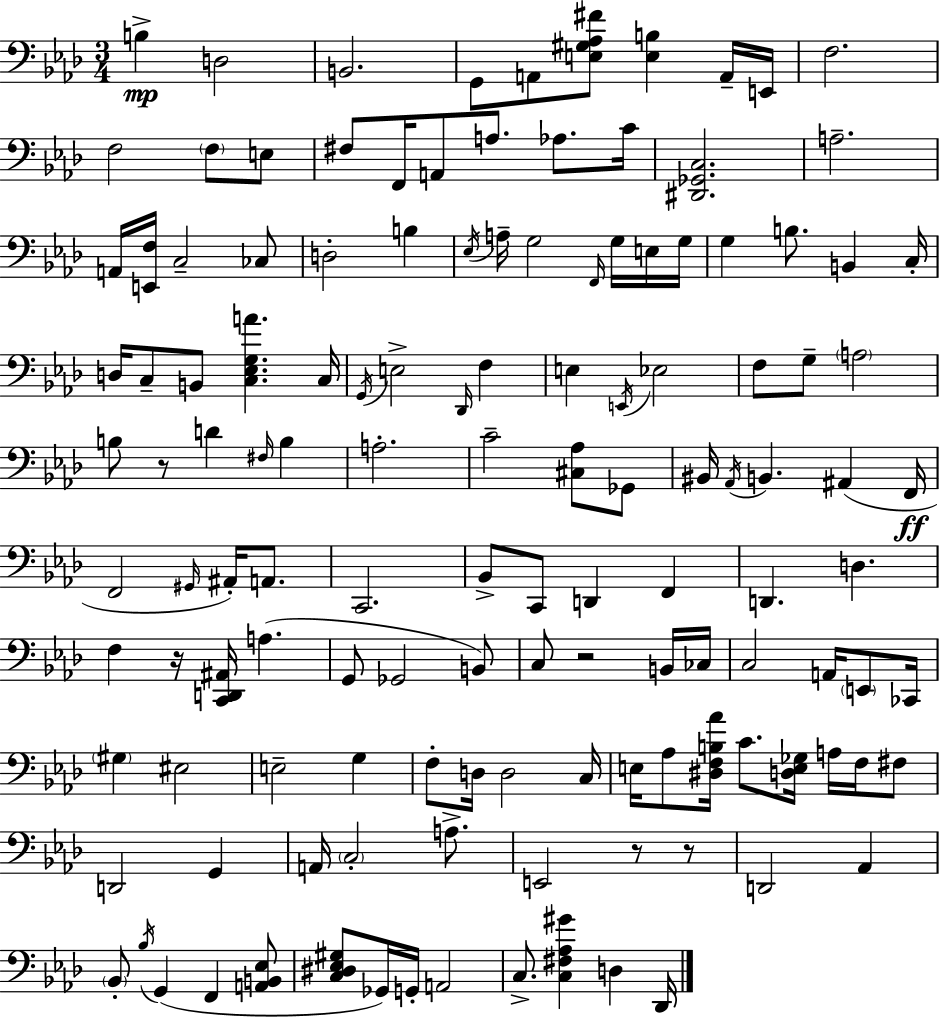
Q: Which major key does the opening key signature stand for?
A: Ab major